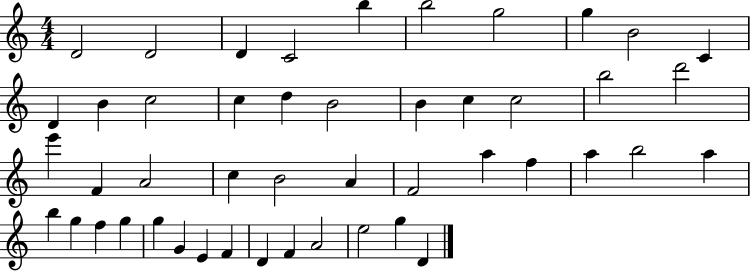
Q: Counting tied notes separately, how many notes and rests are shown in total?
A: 47